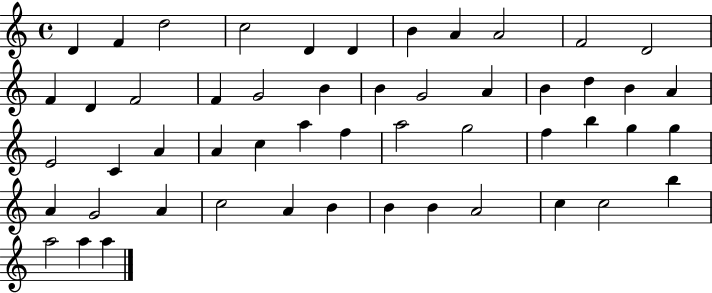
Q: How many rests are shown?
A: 0